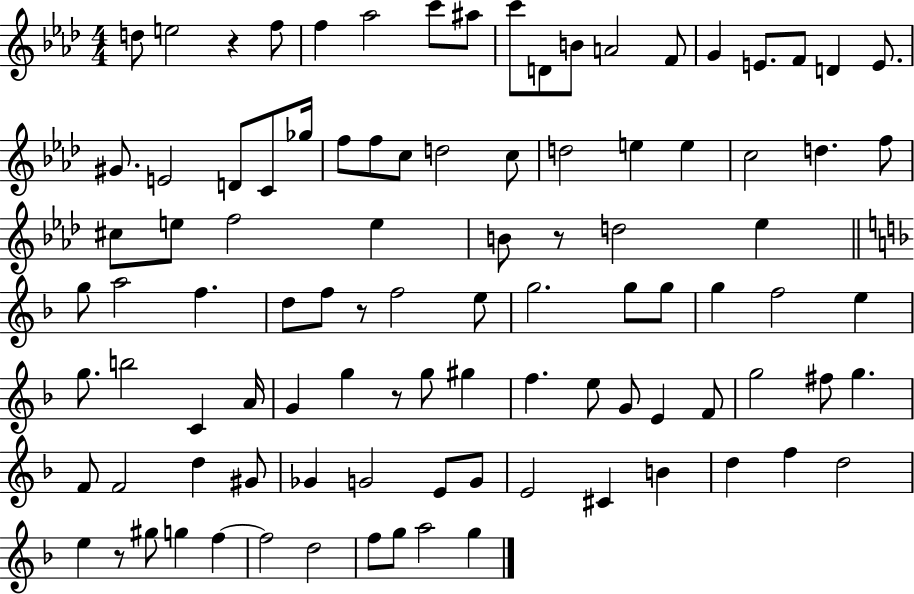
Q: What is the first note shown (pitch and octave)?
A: D5